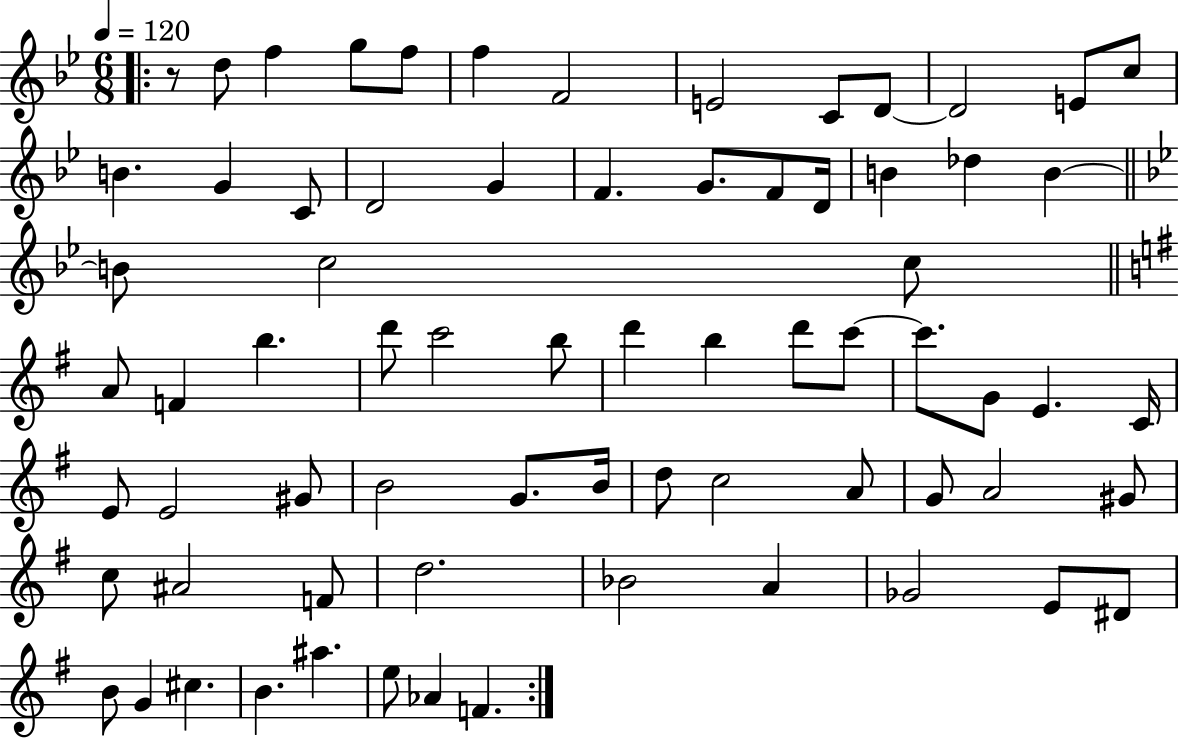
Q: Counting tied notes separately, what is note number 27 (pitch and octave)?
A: C5